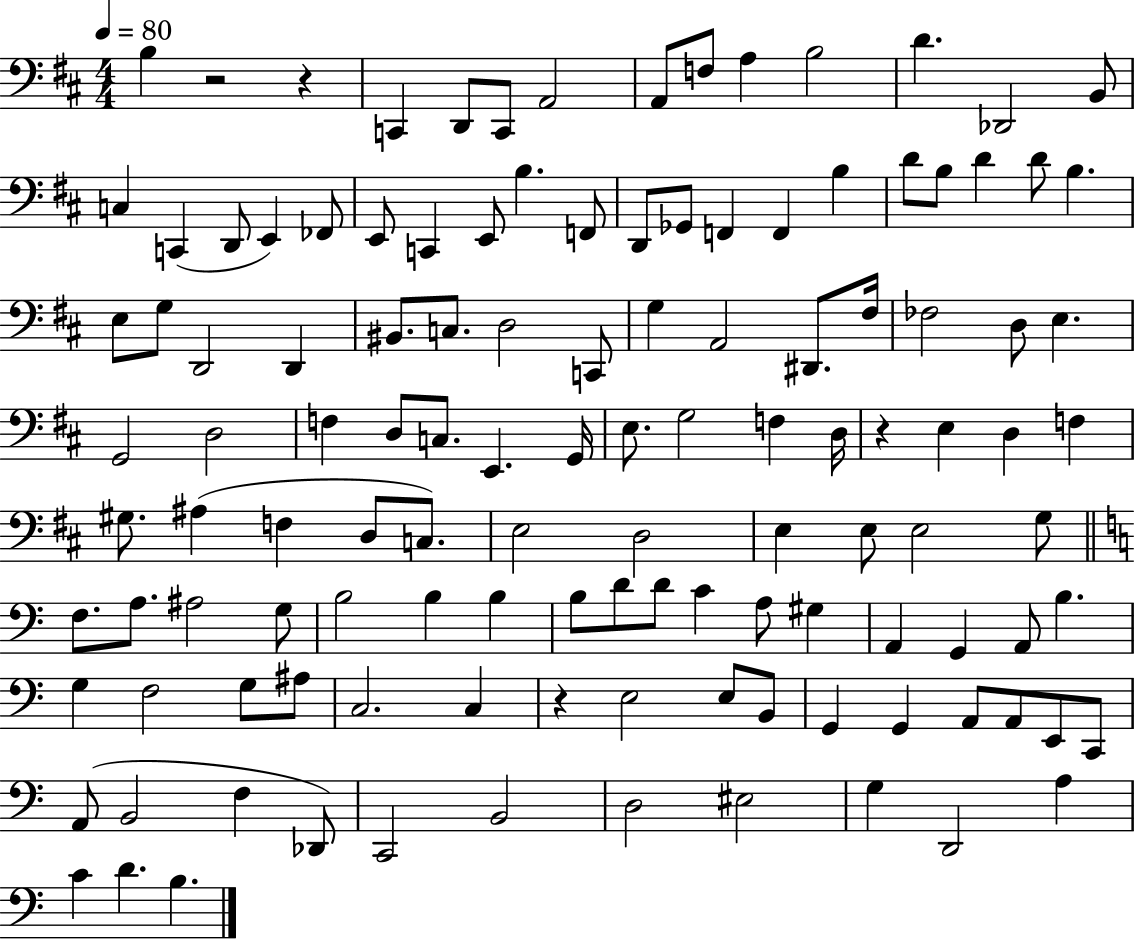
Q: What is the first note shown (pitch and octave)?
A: B3